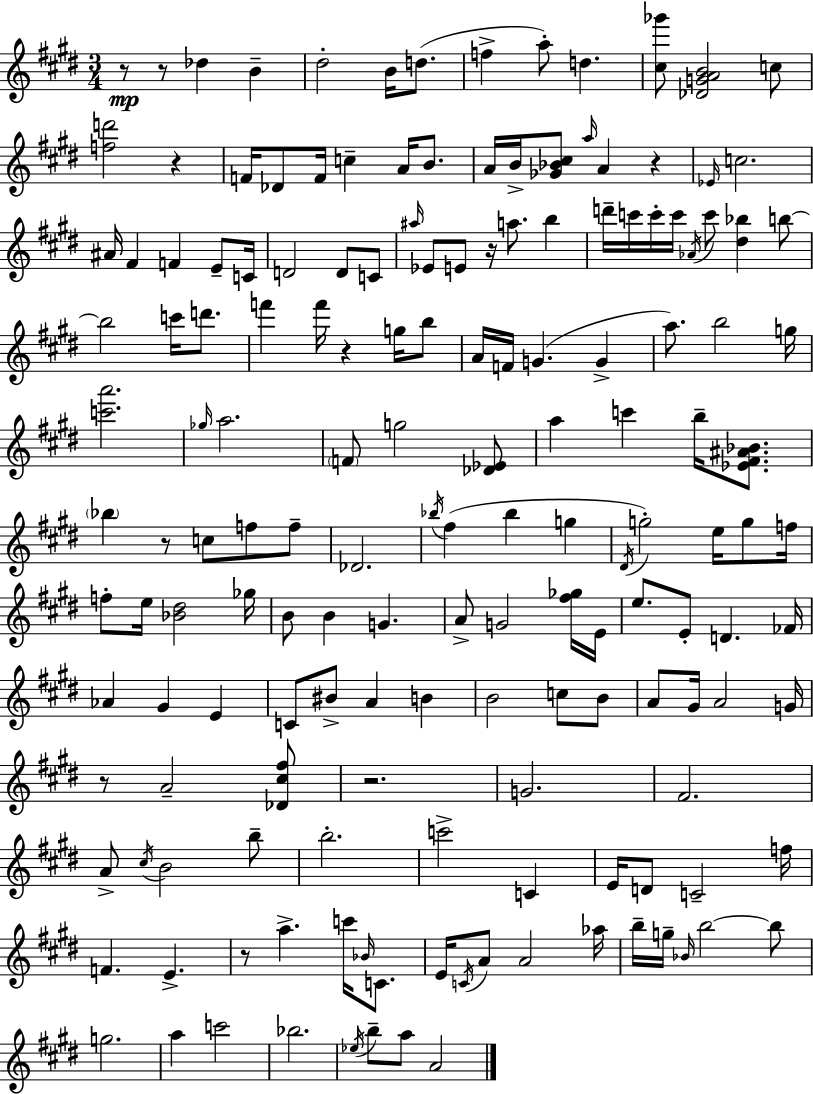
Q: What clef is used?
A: treble